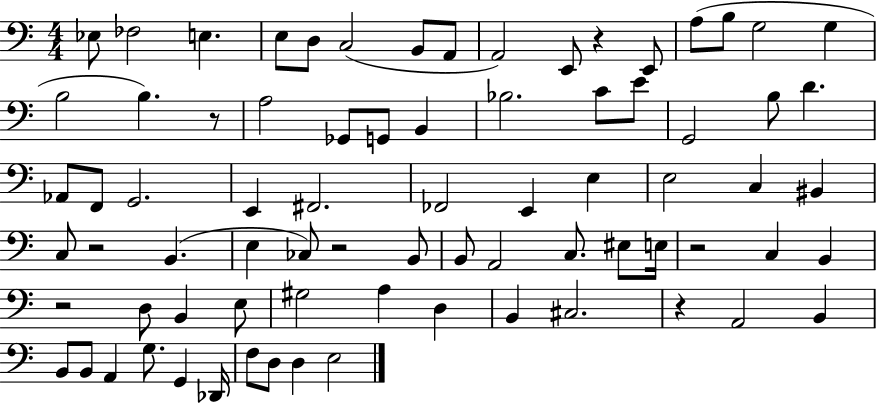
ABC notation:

X:1
T:
M:4/4
L:1/8
K:C clef=bass
_E, _F,4 =E,3 | E, D, (C,4 B,, A,, | A,,4) E,, z2 E,, | (A, B, G,4 G,2 |
B,4 B,3) z | A,4 _G,, =G,, B,,2 | _B,6 C E | G,,4 B, D3 |
_A,, F,, G,,6 | E,,2 ^F,,6 | _F,,4 E,,2 E,2 | E,4 C,2 ^B,,2 |
C, z4 (B,,3 | E,2 _C,) z4 B,, | B,, A,,4 C,3/2 ^E, =E,/2 | z4 C,2 B,,2 |
z4 D, B,,2 E, | ^G,4 A,2 D,2 | B,,2 ^C,6 | z2 A,,4 B,,2 |
B,, B,, A,,2 G,3/2 G,,2 _D,,/2 | F, D, D,2 E,4 |]